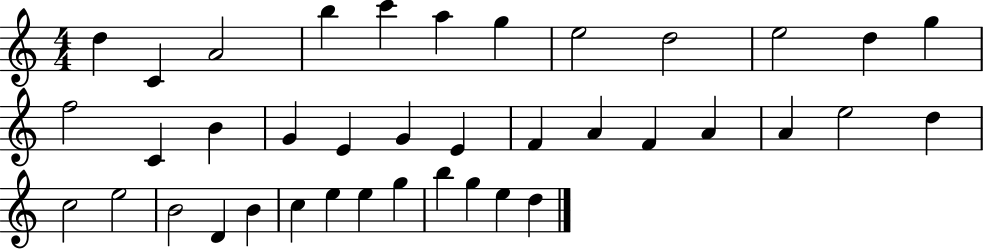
X:1
T:
M:4/4
L:1/8
K:C
d2 C2 A4 | b2 c'2 a2 g2 | e4 d4 | e4 d2 g2 |
f4 C2 B2 | G2 E2 G2 E2 | F2 A2 F2 A2 | A2 e4 d2 |
c4 e4 | B4 D2 B2 | c2 e2 e2 g2 | b2 g2 e2 d2 |]